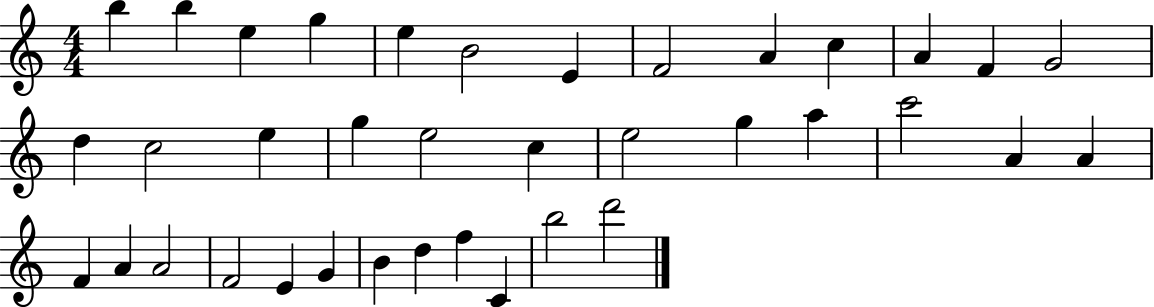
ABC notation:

X:1
T:
M:4/4
L:1/8
K:C
b2 b2 e2 g2 | e2 B4 E2 | F4 A2 c2 | A2 F2 G4 |
d2 c4 e2 | g2 e4 c2 | e4 g2 a2 | c'4 A2 A2 |
F2 A2 A4 | F4 E2 G2 | B2 d2 f2 C2 | b4 d'4 |]